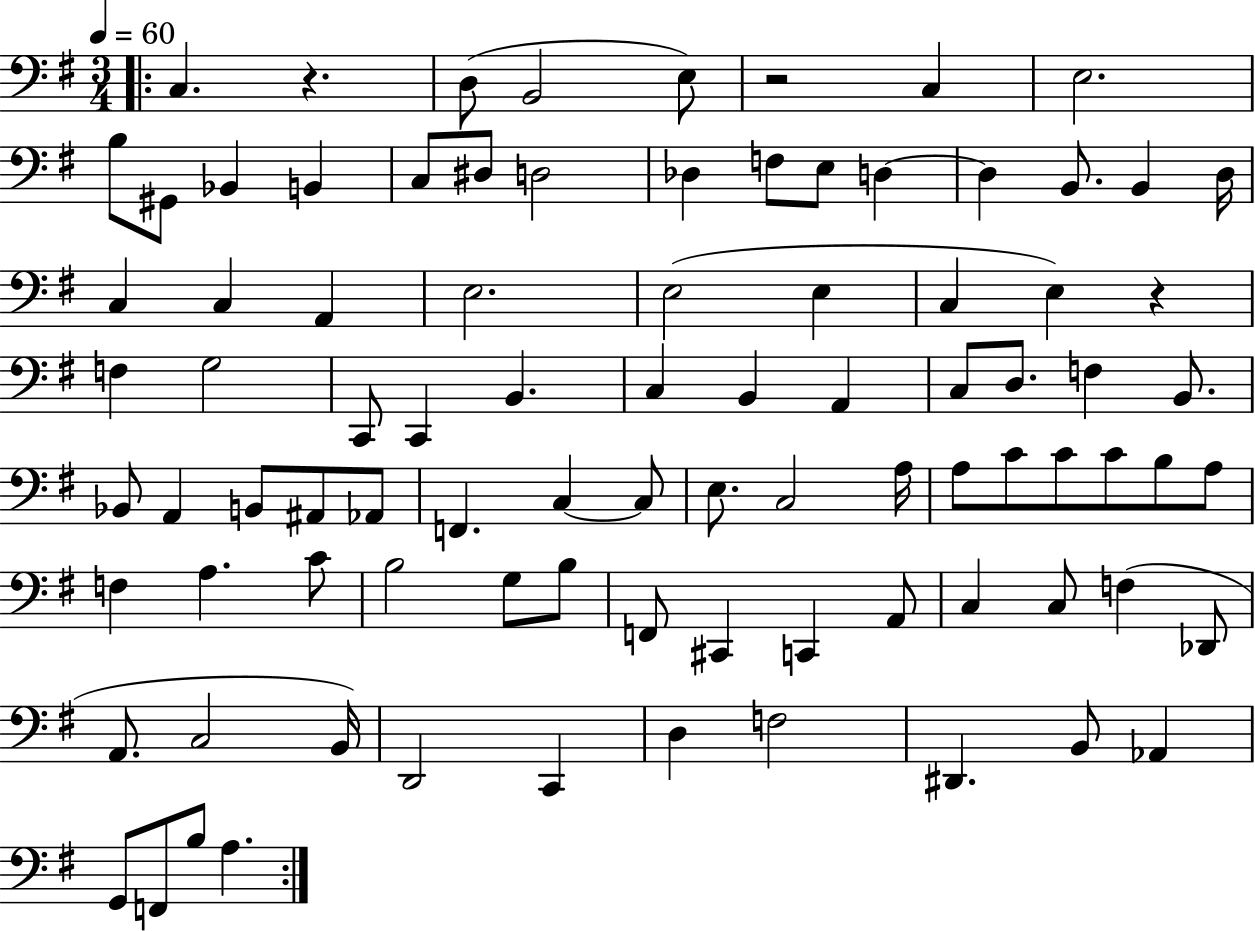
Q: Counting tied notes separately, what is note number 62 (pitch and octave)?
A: B3